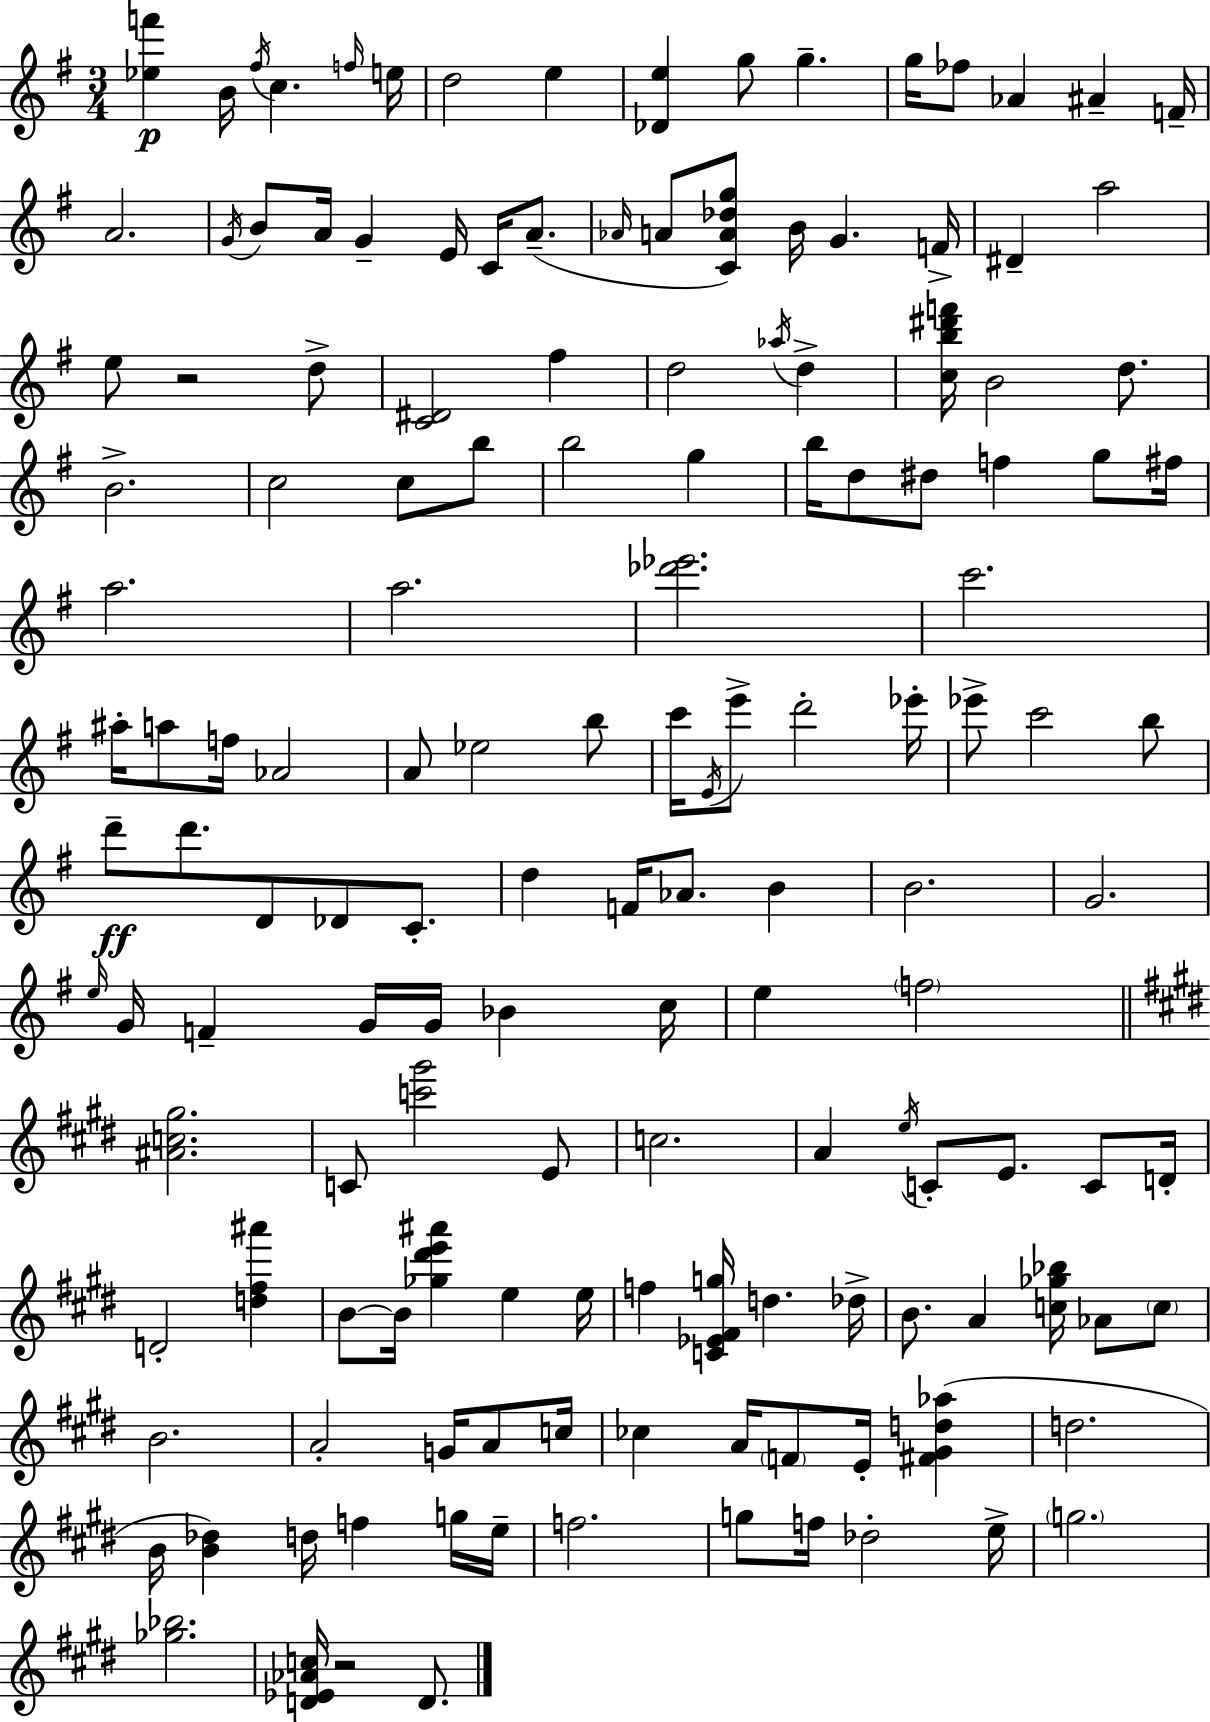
{
  \clef treble
  \numericTimeSignature
  \time 3/4
  \key e \minor
  <ees'' f'''>4\p b'16 \acciaccatura { fis''16 } c''4. \grace { f''16 } e''16 | d''2 e''4 | <des' e''>4 g''8 g''4.-- | g''16 fes''8 aes'4 ais'4-- f'16-- | \break a'2. | \acciaccatura { g'16 } b'8 a'16 g'4-- e'16 c'16 a'8.--( | \grace { aes'16 } a'8 <c' a' des'' g''>8) b'16 g'4. f'16-> | dis'4-- a''2 | \break e''8 r2 d''8-> | <c' dis'>2 fis''4 | d''2 \acciaccatura { aes''16 } d''4-> | <c'' b'' dis''' f'''>16 b'2 d''8. | \break b'2.-> | c''2 c''8 b''8 | b''2 g''4 | b''16 d''8 dis''8 f''4 g''8 fis''16 | \break a''2. | a''2. | <des''' ees'''>2. | c'''2. | \break ais''16-. a''8 f''16 aes'2 | a'8 ees''2 b''8 | c'''16 \acciaccatura { e'16 } e'''8-> d'''2-. ees'''16-. | ees'''8-> c'''2 b''8 | \break d'''8--\ff d'''8. d'8 des'8 c'8.-. | d''4 f'16 aes'8. b'4 | b'2. | g'2. | \break \grace { e''16 } g'16 f'4-- g'16 g'16 bes'4 c''16 | e''4 \parenthesize f''2 | \bar "||" \break \key e \major <ais' c'' gis''>2. | c'8 <c''' gis'''>2 e'8 | c''2. | a'4 \acciaccatura { e''16 } c'8-. e'8. c'8 d'16-. | \break d'2-. <d'' fis'' ais'''>4 | b'8~ b'16 <ges'' dis''' e''' ais'''>4 e''4 e''16 | f''4 <c' ees' fis' g''>16 d''4. des''16-> | b'8. a'4 <c'' ges'' bes''>16 aes'8 \parenthesize c''8 | \break b'2. | a'2-. g'16 a'8 c''16 | ces''4 a'16 \parenthesize f'8 e'16-. <fis' gis' d'' aes''>4( | d''2. | \break b'16 <b' des''>4) d''16 f''4 g''16 e''16-- | f''2. | g''8 f''16 des''2-. e''16-> | \parenthesize g''2. | \break <ges'' bes''>2. | <d' ees' aes' c''>16 r2 d'8. | \bar "|."
}